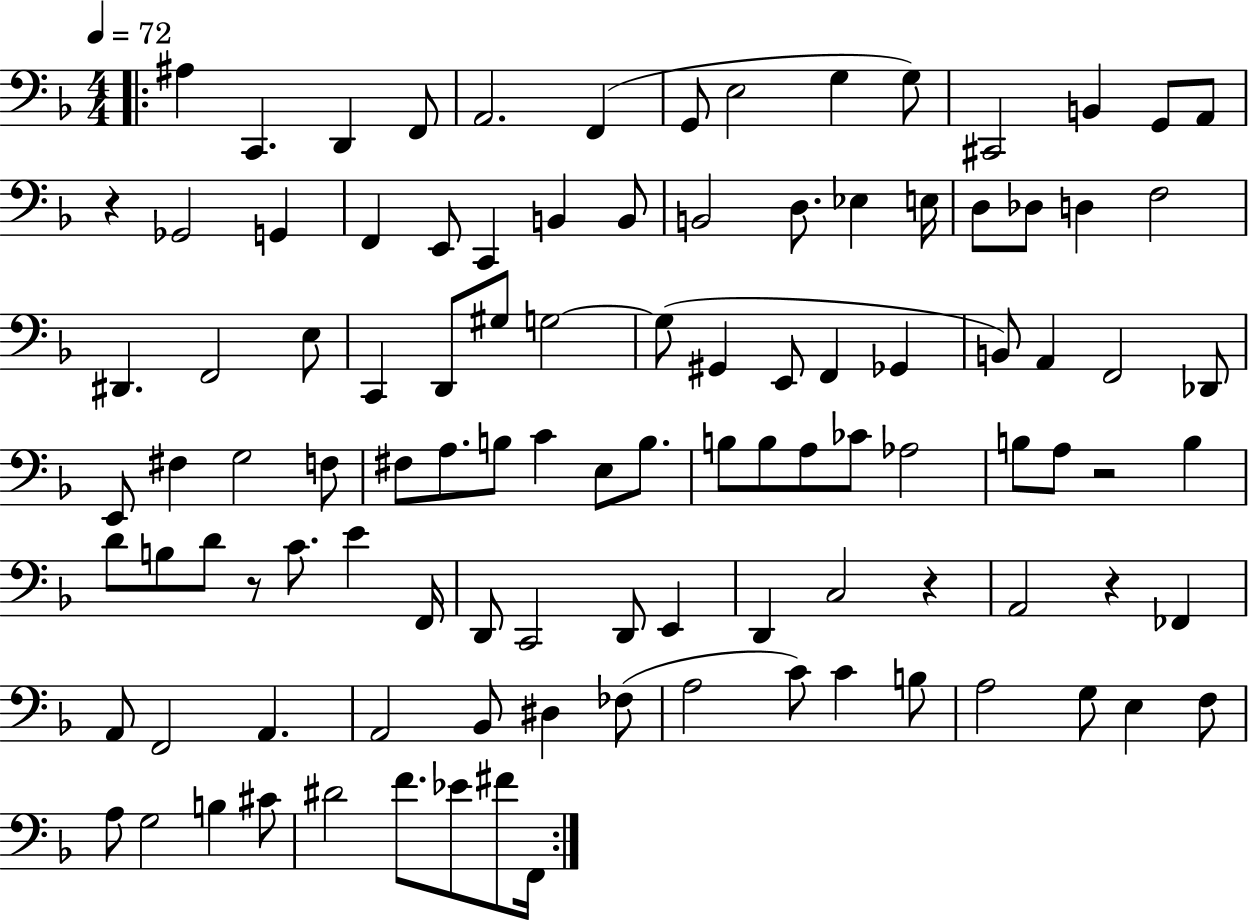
X:1
T:
M:4/4
L:1/8
Q:1/4=72
K:F clef=bass
|: ^A,2 C,,3 D,,2 F,, | A,,6 (F,,2 | G,, E,4 G,2 G,) | ^C,,4 =B,,2 G,, A,, |
z2 _G,,4 =G,,2 | F,,2 E,, C,,2 =B,,2 =B,, | =B,,4 D,3/2 _E,2 =E,/2 | D, _D, =D,2 F,4 |
^D,,3 F,,4 E, | C,,2 D,, ^G, =G,4- | (G, ^G,,2 E,, F,,2 _G,,2 | =B,,) A,,2 F,,4 _D,, |
E,, ^F,2 G,4 =F, | ^F, A,3/2 =B, C2 E, =B,3/2 | =B, =B, A, _C _A,4 | =B, A, z4 =B,2 |
D =B, D z C3/2 E2 F,,/2 | D,, C,,4 D,, E,,2 | D,,2 C,4 z2 | A,,4 z2 _F,,2 |
A,, F,,4 A,,3 | A,,4 B,, ^D,2 (_F, | A,4 C) C2 =B, | A,4 G, E,2 F, |
A, G,4 =B,2 ^C | ^D4 F3/2 _E ^F =F,,/2 :|